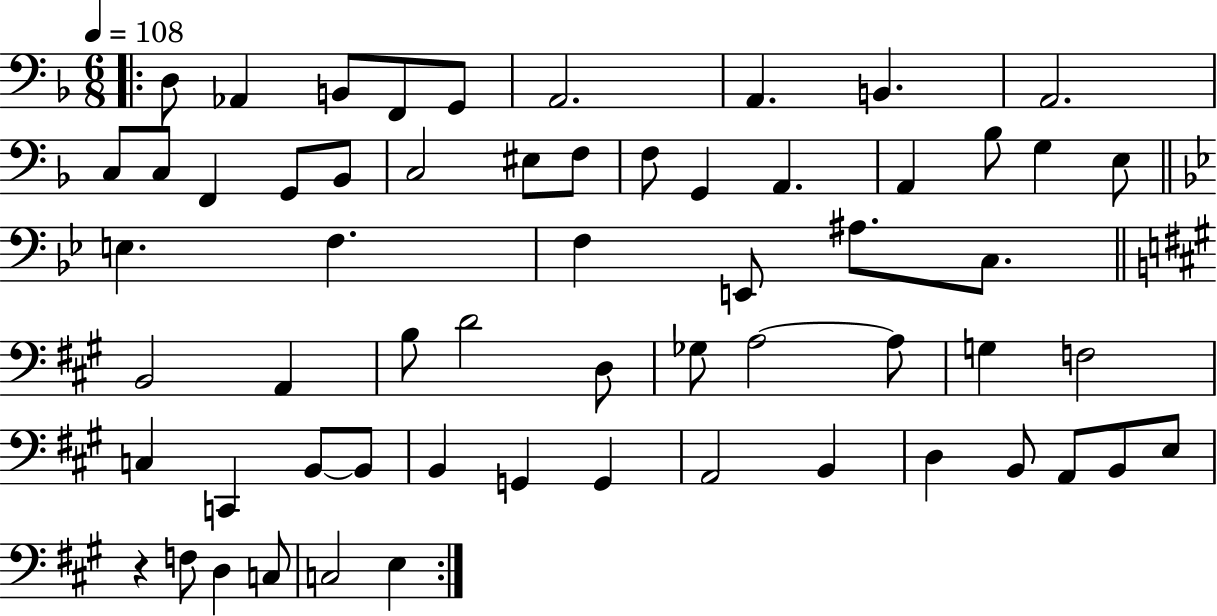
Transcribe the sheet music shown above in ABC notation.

X:1
T:
M:6/8
L:1/8
Q:1/4=108
K:F clef=bass
|: D, _A,,2 =B,, F,, G,, | A,,6 | A,,3 =B,,3 | A,,6 |
C, C, F,,2 G,, B,, | C,4 ^E, F, | F, G,,2 A,,3 | A,,2 B, G,2 E, ||
K:Bb clef=bass
=E,3 F,3 | F,2 =E,, ^A,3/2 C,3/2 ||
K:A clef=bass
B,,4 A,,2 | B, D4 D, | _G, A,4- A, | =G,2 =F,4 |
=C,2 =C,,2 B,,- B,, | B,,2 =G,,2 =G,,2 | A,,4 B,,2 | D,2 B,, A,, B,, E, |
z2 =F, D,2 =C, | =C,4 E,2 :|